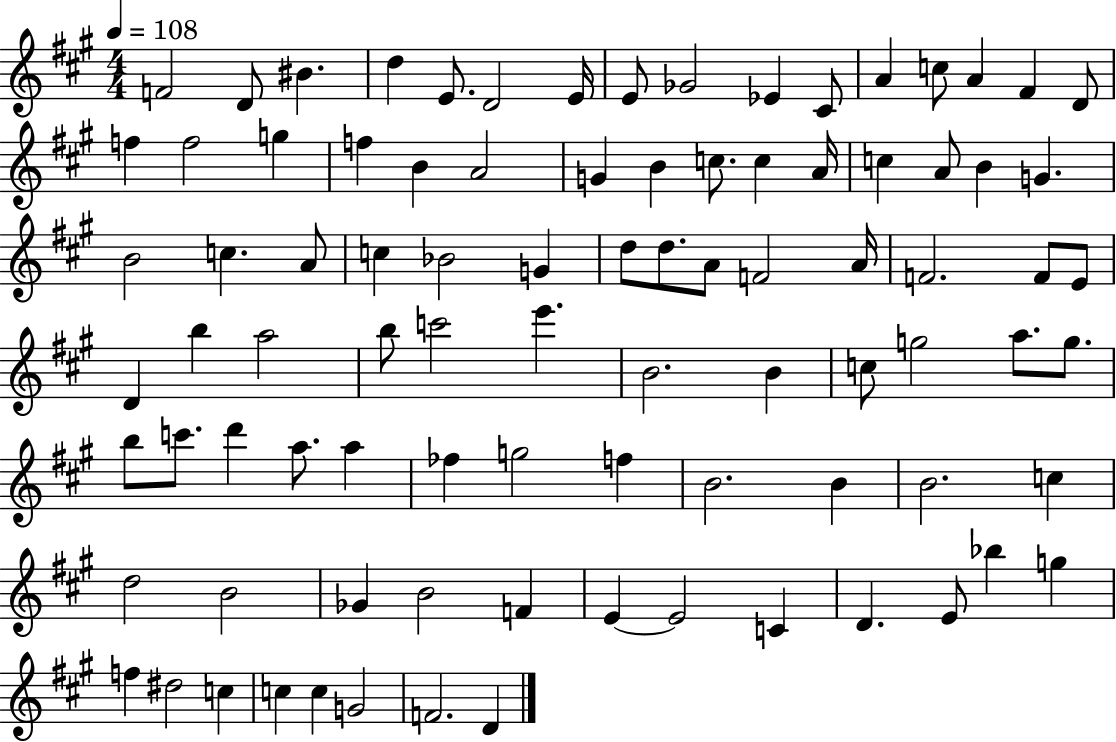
{
  \clef treble
  \numericTimeSignature
  \time 4/4
  \key a \major
  \tempo 4 = 108
  f'2 d'8 bis'4. | d''4 e'8. d'2 e'16 | e'8 ges'2 ees'4 cis'8 | a'4 c''8 a'4 fis'4 d'8 | \break f''4 f''2 g''4 | f''4 b'4 a'2 | g'4 b'4 c''8. c''4 a'16 | c''4 a'8 b'4 g'4. | \break b'2 c''4. a'8 | c''4 bes'2 g'4 | d''8 d''8. a'8 f'2 a'16 | f'2. f'8 e'8 | \break d'4 b''4 a''2 | b''8 c'''2 e'''4. | b'2. b'4 | c''8 g''2 a''8. g''8. | \break b''8 c'''8. d'''4 a''8. a''4 | fes''4 g''2 f''4 | b'2. b'4 | b'2. c''4 | \break d''2 b'2 | ges'4 b'2 f'4 | e'4~ e'2 c'4 | d'4. e'8 bes''4 g''4 | \break f''4 dis''2 c''4 | c''4 c''4 g'2 | f'2. d'4 | \bar "|."
}